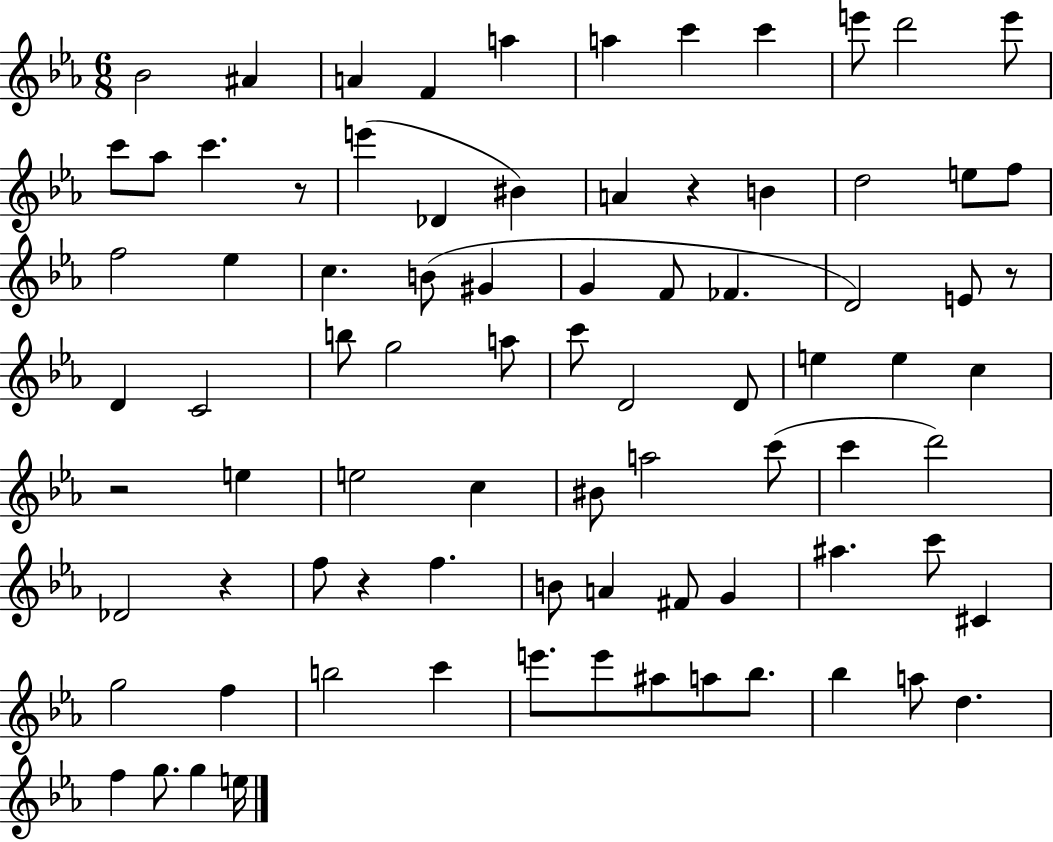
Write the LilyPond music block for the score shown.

{
  \clef treble
  \numericTimeSignature
  \time 6/8
  \key ees \major
  bes'2 ais'4 | a'4 f'4 a''4 | a''4 c'''4 c'''4 | e'''8 d'''2 e'''8 | \break c'''8 aes''8 c'''4. r8 | e'''4( des'4 bis'4) | a'4 r4 b'4 | d''2 e''8 f''8 | \break f''2 ees''4 | c''4. b'8( gis'4 | g'4 f'8 fes'4. | d'2) e'8 r8 | \break d'4 c'2 | b''8 g''2 a''8 | c'''8 d'2 d'8 | e''4 e''4 c''4 | \break r2 e''4 | e''2 c''4 | bis'8 a''2 c'''8( | c'''4 d'''2) | \break des'2 r4 | f''8 r4 f''4. | b'8 a'4 fis'8 g'4 | ais''4. c'''8 cis'4 | \break g''2 f''4 | b''2 c'''4 | e'''8. e'''8 ais''8 a''8 bes''8. | bes''4 a''8 d''4. | \break f''4 g''8. g''4 e''16 | \bar "|."
}